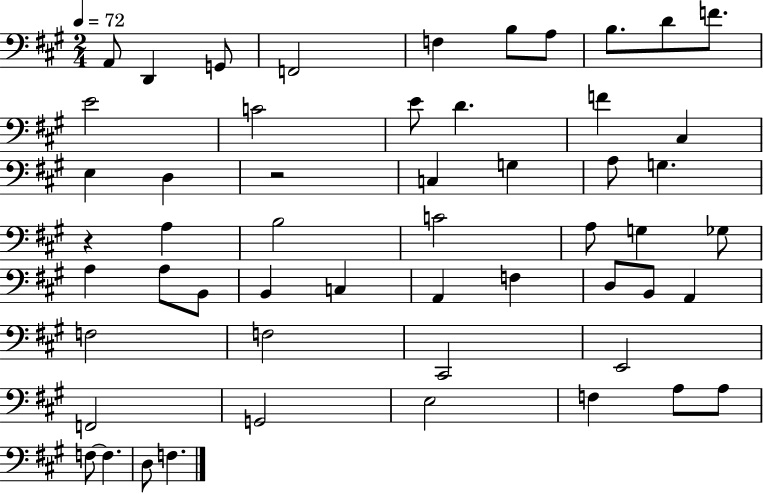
A2/e D2/q G2/e F2/h F3/q B3/e A3/e B3/e. D4/e F4/e. E4/h C4/h E4/e D4/q. F4/q C#3/q E3/q D3/q R/h C3/q G3/q A3/e G3/q. R/q A3/q B3/h C4/h A3/e G3/q Gb3/e A3/q A3/e B2/e B2/q C3/q A2/q F3/q D3/e B2/e A2/q F3/h F3/h C#2/h E2/h F2/h G2/h E3/h F3/q A3/e A3/e F3/e F3/q. D3/e F3/q.